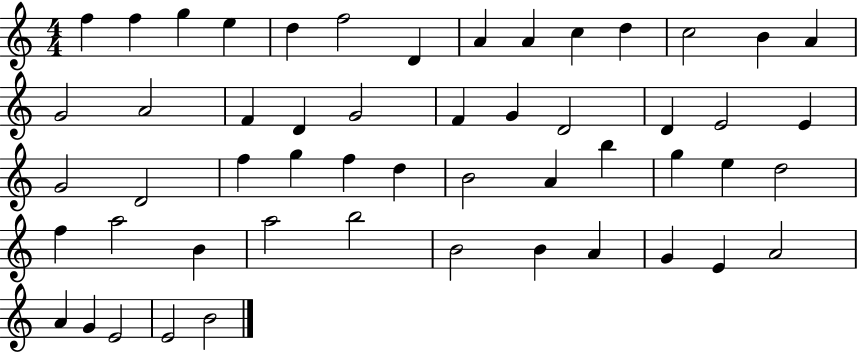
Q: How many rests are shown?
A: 0